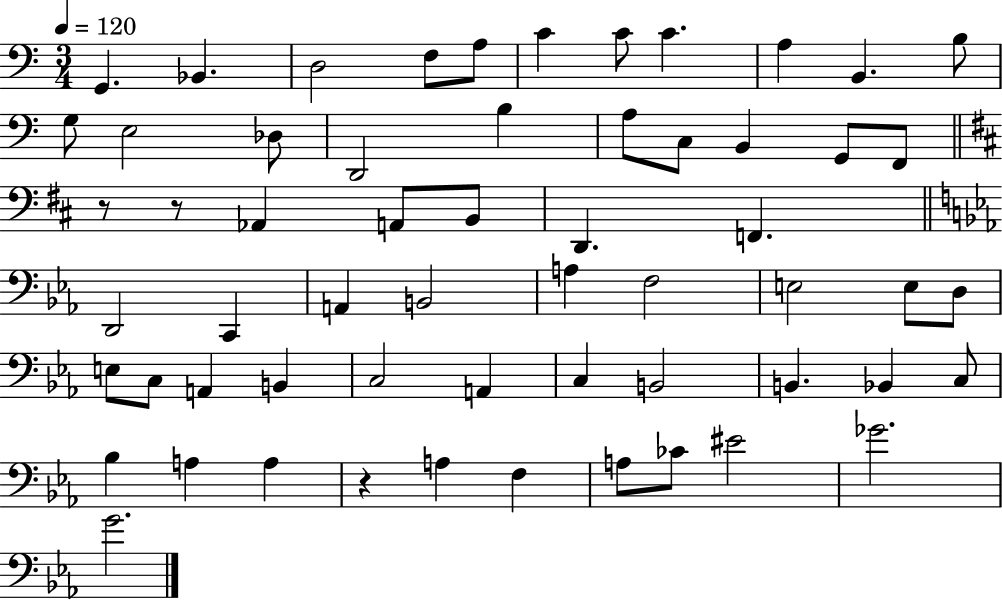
X:1
T:
M:3/4
L:1/8
Q:1/4=120
K:C clef=bass
G,,3 _B,,3 | D,4 F, A, | C2 C C3 | A,2 B,,3 B, |
G, E,4 _D, | D,,4 B,2 | A, C, B,,2 G,, F,, ||
K:Bm clef=bass
z z _A,,2 =A,, B,, | D,,3 =F,,3 ||
K:Eb clef=bass
D,,4 C,,2 | =A,,2 =B,,4 | =A,2 F,4 | =E,4 =E, D, |
=E, C, =A,,2 =B,,2 | C,4 =A,,2 | C,2 =B,,4 | =B,,3 _B,,2 C, |
B,2 =A,2 =A,2 | z2 =A,2 F,2 | =A, _C ^E4 | _G6 |
G6 |]